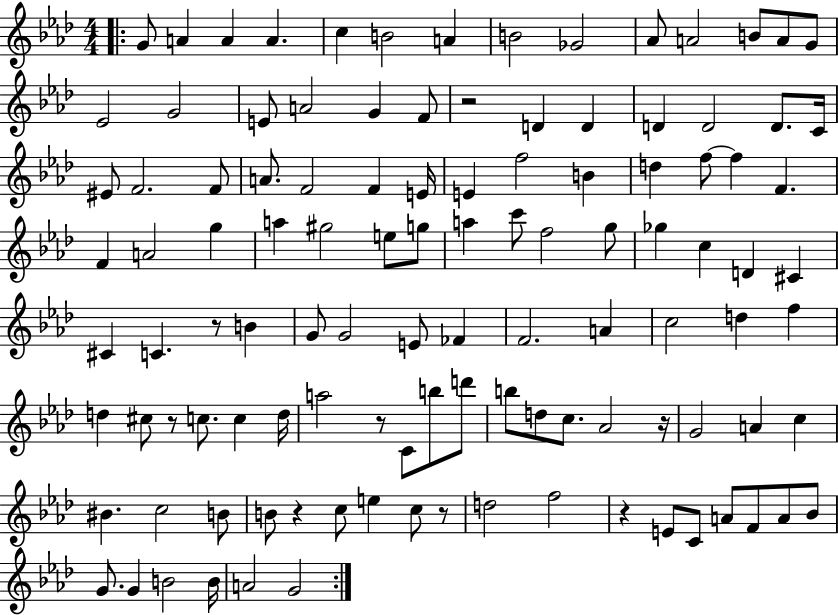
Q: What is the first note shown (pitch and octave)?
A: G4